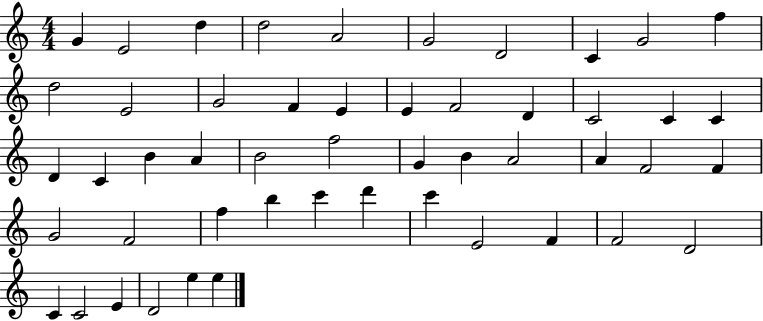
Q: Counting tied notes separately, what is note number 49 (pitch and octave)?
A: E5